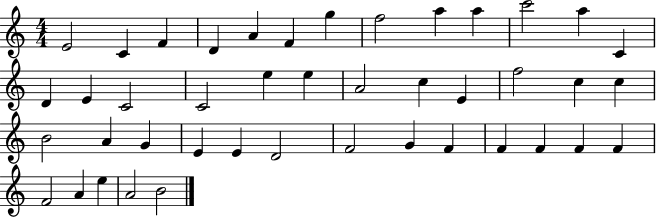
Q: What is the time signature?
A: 4/4